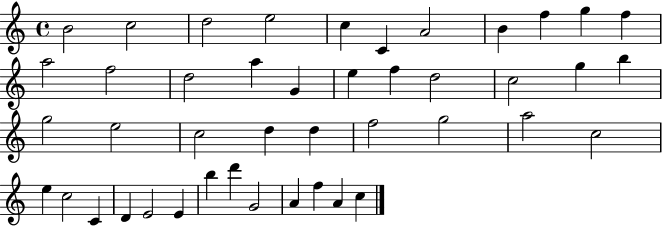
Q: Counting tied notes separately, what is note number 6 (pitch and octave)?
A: C4